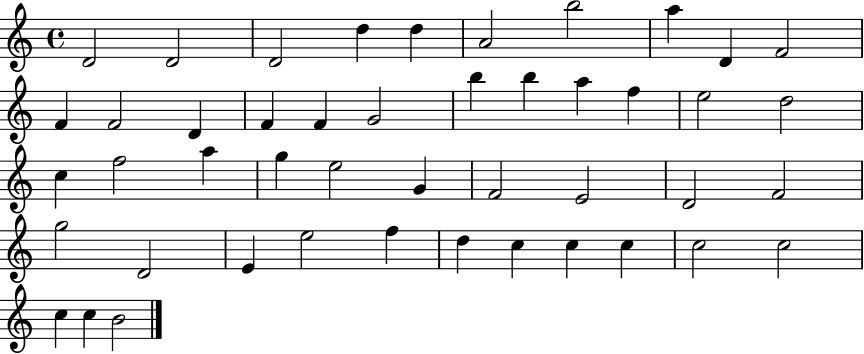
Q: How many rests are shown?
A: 0